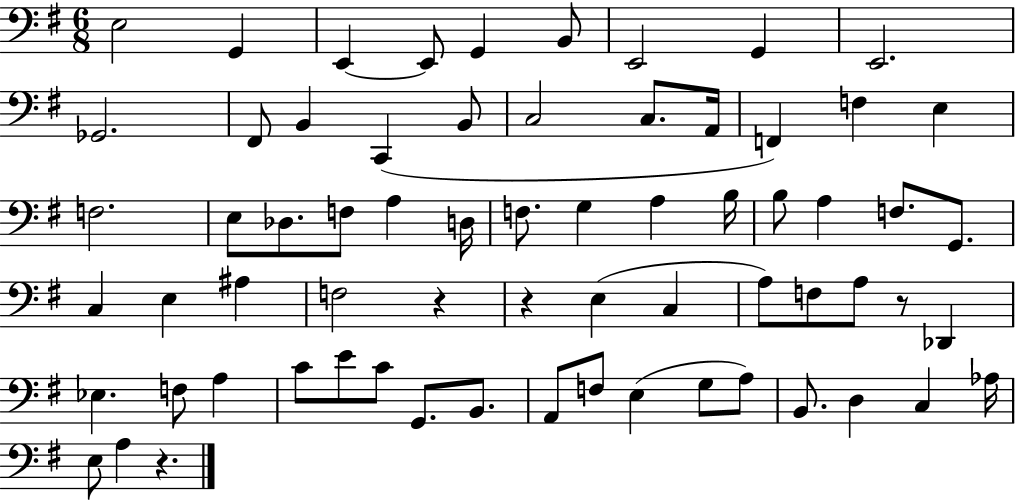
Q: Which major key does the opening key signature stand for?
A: G major